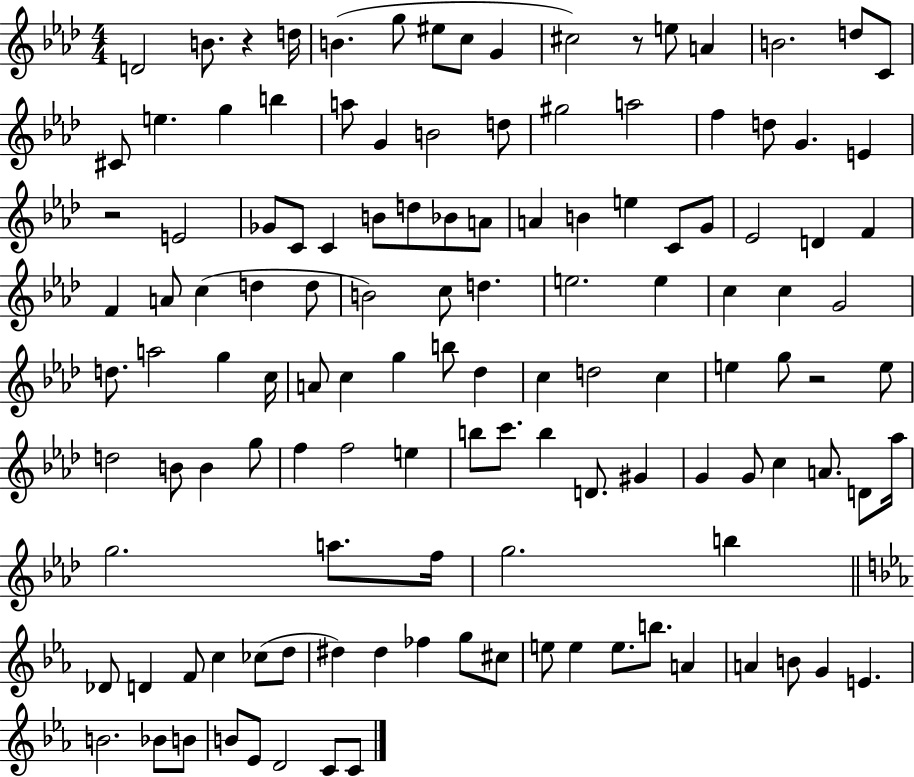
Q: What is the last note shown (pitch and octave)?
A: C4